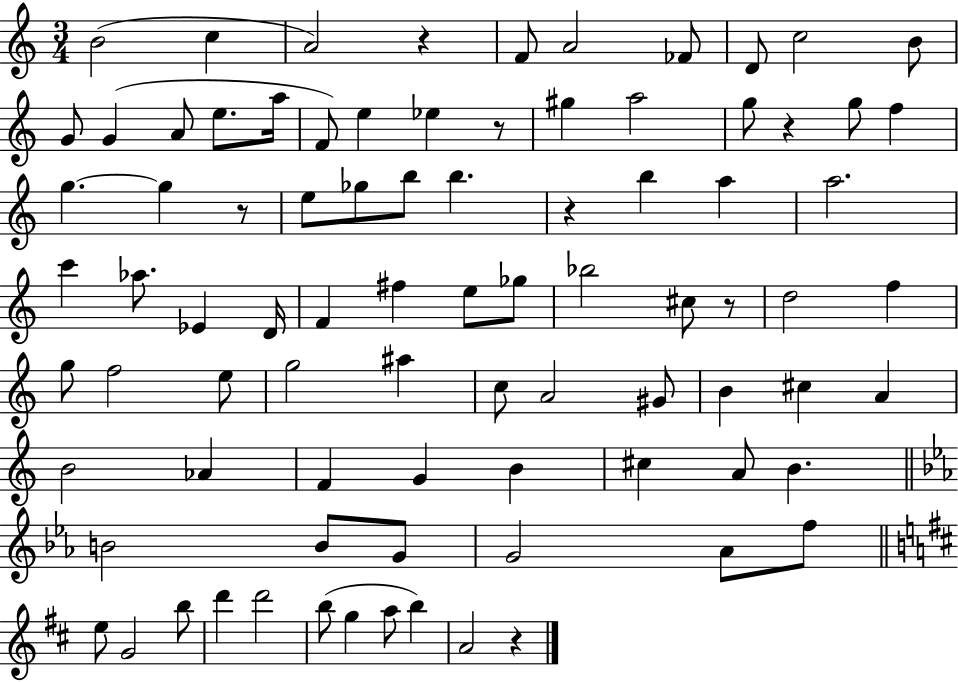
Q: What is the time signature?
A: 3/4